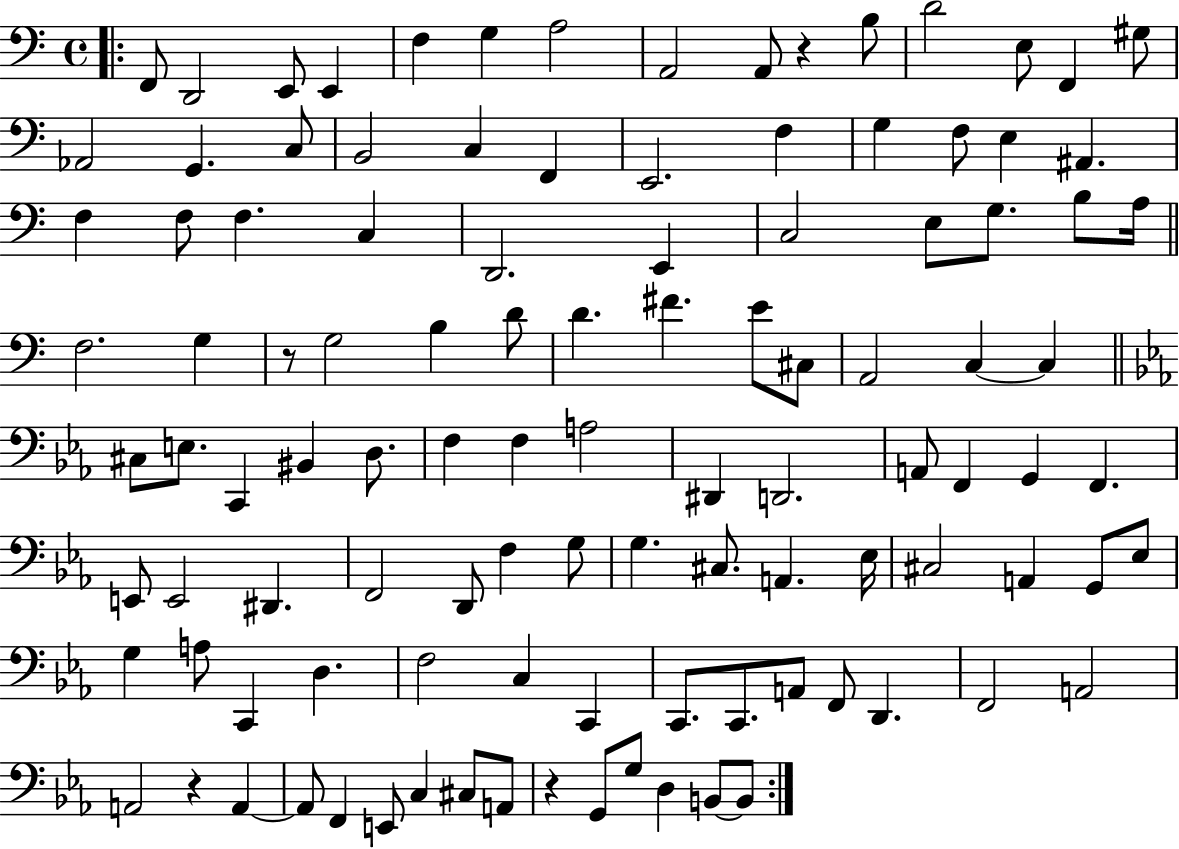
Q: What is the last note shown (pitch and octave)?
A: B2